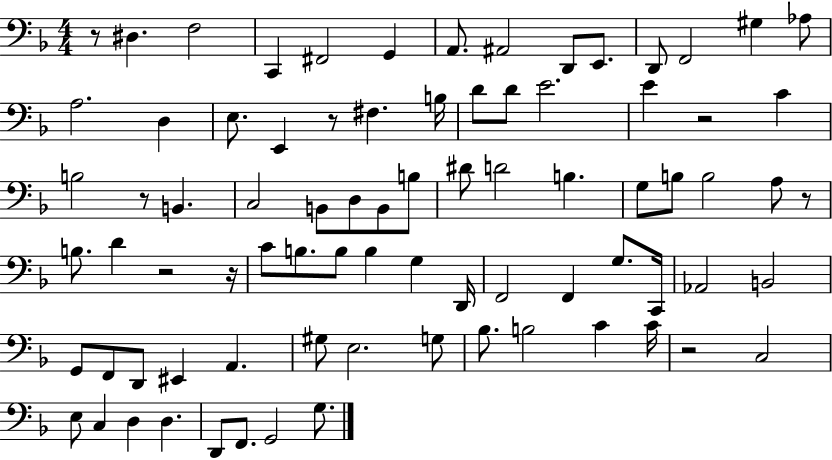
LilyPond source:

{
  \clef bass
  \numericTimeSignature
  \time 4/4
  \key f \major
  r8 dis4. f2 | c,4 fis,2 g,4 | a,8. ais,2 d,8 e,8. | d,8 f,2 gis4 aes8 | \break a2. d4 | e8. e,4 r8 fis4. b16 | d'8 d'8 e'2. | e'4 r2 c'4 | \break b2 r8 b,4. | c2 b,8 d8 b,8 b8 | dis'8 d'2 b4. | g8 b8 b2 a8 r8 | \break b8. d'4 r2 r16 | c'8 b8. b8 b4 g4 d,16 | f,2 f,4 g8. c,16 | aes,2 b,2 | \break g,8 f,8 d,8 eis,4 a,4. | gis8 e2. g8 | bes8. b2 c'4 c'16 | r2 c2 | \break e8 c4 d4 d4. | d,8 f,8. g,2 g8. | \bar "|."
}